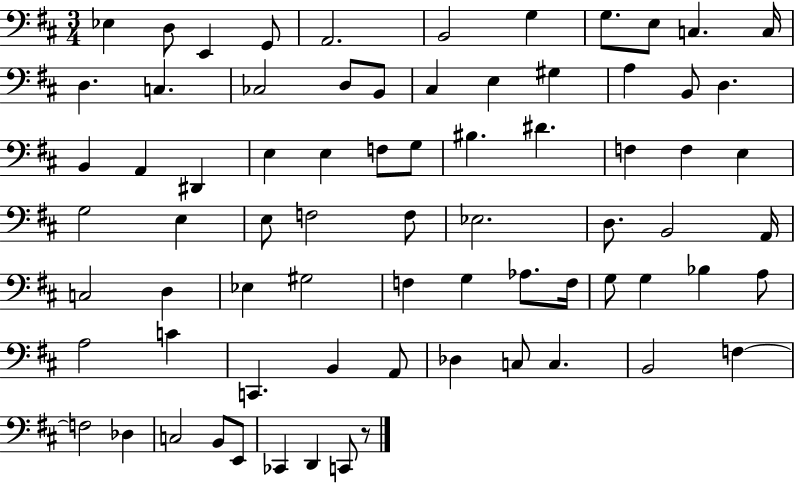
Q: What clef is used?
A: bass